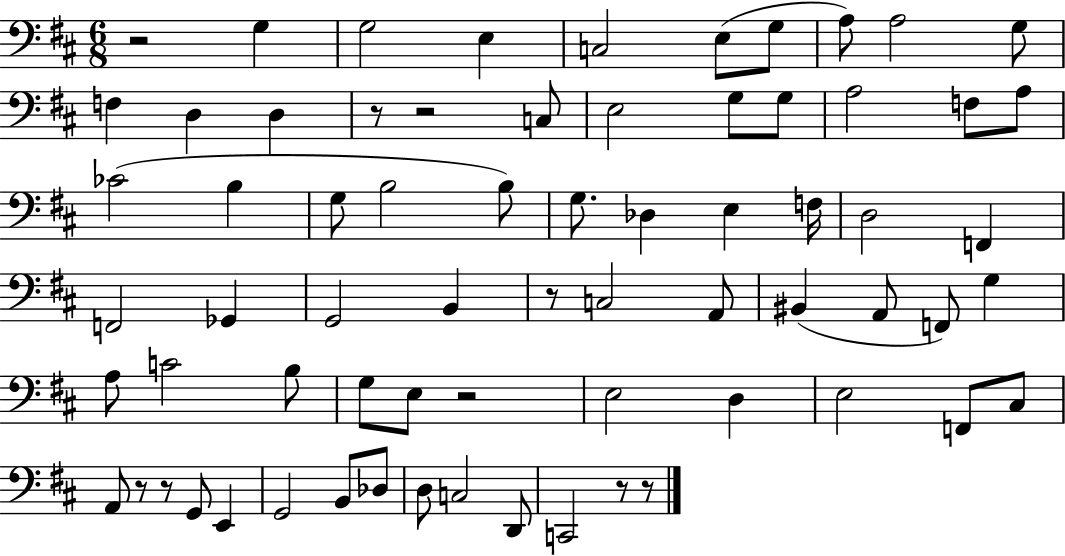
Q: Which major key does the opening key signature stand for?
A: D major